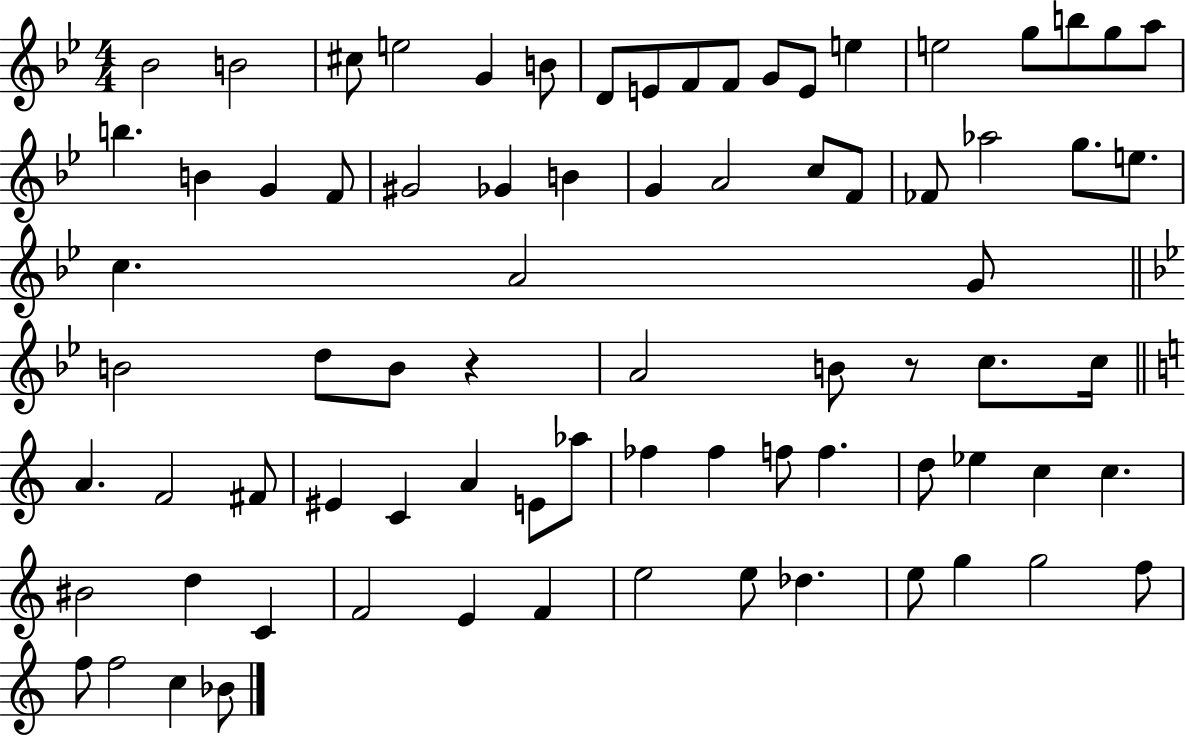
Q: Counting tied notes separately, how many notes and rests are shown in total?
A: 78